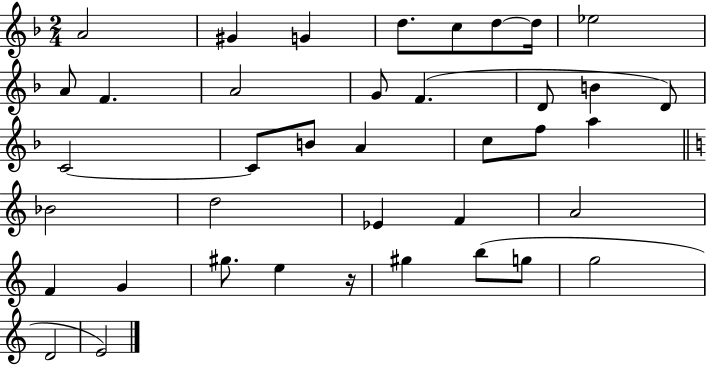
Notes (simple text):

A4/h G#4/q G4/q D5/e. C5/e D5/e D5/s Eb5/h A4/e F4/q. A4/h G4/e F4/q. D4/e B4/q D4/e C4/h C4/e B4/e A4/q C5/e F5/e A5/q Bb4/h D5/h Eb4/q F4/q A4/h F4/q G4/q G#5/e. E5/q R/s G#5/q B5/e G5/e G5/h D4/h E4/h